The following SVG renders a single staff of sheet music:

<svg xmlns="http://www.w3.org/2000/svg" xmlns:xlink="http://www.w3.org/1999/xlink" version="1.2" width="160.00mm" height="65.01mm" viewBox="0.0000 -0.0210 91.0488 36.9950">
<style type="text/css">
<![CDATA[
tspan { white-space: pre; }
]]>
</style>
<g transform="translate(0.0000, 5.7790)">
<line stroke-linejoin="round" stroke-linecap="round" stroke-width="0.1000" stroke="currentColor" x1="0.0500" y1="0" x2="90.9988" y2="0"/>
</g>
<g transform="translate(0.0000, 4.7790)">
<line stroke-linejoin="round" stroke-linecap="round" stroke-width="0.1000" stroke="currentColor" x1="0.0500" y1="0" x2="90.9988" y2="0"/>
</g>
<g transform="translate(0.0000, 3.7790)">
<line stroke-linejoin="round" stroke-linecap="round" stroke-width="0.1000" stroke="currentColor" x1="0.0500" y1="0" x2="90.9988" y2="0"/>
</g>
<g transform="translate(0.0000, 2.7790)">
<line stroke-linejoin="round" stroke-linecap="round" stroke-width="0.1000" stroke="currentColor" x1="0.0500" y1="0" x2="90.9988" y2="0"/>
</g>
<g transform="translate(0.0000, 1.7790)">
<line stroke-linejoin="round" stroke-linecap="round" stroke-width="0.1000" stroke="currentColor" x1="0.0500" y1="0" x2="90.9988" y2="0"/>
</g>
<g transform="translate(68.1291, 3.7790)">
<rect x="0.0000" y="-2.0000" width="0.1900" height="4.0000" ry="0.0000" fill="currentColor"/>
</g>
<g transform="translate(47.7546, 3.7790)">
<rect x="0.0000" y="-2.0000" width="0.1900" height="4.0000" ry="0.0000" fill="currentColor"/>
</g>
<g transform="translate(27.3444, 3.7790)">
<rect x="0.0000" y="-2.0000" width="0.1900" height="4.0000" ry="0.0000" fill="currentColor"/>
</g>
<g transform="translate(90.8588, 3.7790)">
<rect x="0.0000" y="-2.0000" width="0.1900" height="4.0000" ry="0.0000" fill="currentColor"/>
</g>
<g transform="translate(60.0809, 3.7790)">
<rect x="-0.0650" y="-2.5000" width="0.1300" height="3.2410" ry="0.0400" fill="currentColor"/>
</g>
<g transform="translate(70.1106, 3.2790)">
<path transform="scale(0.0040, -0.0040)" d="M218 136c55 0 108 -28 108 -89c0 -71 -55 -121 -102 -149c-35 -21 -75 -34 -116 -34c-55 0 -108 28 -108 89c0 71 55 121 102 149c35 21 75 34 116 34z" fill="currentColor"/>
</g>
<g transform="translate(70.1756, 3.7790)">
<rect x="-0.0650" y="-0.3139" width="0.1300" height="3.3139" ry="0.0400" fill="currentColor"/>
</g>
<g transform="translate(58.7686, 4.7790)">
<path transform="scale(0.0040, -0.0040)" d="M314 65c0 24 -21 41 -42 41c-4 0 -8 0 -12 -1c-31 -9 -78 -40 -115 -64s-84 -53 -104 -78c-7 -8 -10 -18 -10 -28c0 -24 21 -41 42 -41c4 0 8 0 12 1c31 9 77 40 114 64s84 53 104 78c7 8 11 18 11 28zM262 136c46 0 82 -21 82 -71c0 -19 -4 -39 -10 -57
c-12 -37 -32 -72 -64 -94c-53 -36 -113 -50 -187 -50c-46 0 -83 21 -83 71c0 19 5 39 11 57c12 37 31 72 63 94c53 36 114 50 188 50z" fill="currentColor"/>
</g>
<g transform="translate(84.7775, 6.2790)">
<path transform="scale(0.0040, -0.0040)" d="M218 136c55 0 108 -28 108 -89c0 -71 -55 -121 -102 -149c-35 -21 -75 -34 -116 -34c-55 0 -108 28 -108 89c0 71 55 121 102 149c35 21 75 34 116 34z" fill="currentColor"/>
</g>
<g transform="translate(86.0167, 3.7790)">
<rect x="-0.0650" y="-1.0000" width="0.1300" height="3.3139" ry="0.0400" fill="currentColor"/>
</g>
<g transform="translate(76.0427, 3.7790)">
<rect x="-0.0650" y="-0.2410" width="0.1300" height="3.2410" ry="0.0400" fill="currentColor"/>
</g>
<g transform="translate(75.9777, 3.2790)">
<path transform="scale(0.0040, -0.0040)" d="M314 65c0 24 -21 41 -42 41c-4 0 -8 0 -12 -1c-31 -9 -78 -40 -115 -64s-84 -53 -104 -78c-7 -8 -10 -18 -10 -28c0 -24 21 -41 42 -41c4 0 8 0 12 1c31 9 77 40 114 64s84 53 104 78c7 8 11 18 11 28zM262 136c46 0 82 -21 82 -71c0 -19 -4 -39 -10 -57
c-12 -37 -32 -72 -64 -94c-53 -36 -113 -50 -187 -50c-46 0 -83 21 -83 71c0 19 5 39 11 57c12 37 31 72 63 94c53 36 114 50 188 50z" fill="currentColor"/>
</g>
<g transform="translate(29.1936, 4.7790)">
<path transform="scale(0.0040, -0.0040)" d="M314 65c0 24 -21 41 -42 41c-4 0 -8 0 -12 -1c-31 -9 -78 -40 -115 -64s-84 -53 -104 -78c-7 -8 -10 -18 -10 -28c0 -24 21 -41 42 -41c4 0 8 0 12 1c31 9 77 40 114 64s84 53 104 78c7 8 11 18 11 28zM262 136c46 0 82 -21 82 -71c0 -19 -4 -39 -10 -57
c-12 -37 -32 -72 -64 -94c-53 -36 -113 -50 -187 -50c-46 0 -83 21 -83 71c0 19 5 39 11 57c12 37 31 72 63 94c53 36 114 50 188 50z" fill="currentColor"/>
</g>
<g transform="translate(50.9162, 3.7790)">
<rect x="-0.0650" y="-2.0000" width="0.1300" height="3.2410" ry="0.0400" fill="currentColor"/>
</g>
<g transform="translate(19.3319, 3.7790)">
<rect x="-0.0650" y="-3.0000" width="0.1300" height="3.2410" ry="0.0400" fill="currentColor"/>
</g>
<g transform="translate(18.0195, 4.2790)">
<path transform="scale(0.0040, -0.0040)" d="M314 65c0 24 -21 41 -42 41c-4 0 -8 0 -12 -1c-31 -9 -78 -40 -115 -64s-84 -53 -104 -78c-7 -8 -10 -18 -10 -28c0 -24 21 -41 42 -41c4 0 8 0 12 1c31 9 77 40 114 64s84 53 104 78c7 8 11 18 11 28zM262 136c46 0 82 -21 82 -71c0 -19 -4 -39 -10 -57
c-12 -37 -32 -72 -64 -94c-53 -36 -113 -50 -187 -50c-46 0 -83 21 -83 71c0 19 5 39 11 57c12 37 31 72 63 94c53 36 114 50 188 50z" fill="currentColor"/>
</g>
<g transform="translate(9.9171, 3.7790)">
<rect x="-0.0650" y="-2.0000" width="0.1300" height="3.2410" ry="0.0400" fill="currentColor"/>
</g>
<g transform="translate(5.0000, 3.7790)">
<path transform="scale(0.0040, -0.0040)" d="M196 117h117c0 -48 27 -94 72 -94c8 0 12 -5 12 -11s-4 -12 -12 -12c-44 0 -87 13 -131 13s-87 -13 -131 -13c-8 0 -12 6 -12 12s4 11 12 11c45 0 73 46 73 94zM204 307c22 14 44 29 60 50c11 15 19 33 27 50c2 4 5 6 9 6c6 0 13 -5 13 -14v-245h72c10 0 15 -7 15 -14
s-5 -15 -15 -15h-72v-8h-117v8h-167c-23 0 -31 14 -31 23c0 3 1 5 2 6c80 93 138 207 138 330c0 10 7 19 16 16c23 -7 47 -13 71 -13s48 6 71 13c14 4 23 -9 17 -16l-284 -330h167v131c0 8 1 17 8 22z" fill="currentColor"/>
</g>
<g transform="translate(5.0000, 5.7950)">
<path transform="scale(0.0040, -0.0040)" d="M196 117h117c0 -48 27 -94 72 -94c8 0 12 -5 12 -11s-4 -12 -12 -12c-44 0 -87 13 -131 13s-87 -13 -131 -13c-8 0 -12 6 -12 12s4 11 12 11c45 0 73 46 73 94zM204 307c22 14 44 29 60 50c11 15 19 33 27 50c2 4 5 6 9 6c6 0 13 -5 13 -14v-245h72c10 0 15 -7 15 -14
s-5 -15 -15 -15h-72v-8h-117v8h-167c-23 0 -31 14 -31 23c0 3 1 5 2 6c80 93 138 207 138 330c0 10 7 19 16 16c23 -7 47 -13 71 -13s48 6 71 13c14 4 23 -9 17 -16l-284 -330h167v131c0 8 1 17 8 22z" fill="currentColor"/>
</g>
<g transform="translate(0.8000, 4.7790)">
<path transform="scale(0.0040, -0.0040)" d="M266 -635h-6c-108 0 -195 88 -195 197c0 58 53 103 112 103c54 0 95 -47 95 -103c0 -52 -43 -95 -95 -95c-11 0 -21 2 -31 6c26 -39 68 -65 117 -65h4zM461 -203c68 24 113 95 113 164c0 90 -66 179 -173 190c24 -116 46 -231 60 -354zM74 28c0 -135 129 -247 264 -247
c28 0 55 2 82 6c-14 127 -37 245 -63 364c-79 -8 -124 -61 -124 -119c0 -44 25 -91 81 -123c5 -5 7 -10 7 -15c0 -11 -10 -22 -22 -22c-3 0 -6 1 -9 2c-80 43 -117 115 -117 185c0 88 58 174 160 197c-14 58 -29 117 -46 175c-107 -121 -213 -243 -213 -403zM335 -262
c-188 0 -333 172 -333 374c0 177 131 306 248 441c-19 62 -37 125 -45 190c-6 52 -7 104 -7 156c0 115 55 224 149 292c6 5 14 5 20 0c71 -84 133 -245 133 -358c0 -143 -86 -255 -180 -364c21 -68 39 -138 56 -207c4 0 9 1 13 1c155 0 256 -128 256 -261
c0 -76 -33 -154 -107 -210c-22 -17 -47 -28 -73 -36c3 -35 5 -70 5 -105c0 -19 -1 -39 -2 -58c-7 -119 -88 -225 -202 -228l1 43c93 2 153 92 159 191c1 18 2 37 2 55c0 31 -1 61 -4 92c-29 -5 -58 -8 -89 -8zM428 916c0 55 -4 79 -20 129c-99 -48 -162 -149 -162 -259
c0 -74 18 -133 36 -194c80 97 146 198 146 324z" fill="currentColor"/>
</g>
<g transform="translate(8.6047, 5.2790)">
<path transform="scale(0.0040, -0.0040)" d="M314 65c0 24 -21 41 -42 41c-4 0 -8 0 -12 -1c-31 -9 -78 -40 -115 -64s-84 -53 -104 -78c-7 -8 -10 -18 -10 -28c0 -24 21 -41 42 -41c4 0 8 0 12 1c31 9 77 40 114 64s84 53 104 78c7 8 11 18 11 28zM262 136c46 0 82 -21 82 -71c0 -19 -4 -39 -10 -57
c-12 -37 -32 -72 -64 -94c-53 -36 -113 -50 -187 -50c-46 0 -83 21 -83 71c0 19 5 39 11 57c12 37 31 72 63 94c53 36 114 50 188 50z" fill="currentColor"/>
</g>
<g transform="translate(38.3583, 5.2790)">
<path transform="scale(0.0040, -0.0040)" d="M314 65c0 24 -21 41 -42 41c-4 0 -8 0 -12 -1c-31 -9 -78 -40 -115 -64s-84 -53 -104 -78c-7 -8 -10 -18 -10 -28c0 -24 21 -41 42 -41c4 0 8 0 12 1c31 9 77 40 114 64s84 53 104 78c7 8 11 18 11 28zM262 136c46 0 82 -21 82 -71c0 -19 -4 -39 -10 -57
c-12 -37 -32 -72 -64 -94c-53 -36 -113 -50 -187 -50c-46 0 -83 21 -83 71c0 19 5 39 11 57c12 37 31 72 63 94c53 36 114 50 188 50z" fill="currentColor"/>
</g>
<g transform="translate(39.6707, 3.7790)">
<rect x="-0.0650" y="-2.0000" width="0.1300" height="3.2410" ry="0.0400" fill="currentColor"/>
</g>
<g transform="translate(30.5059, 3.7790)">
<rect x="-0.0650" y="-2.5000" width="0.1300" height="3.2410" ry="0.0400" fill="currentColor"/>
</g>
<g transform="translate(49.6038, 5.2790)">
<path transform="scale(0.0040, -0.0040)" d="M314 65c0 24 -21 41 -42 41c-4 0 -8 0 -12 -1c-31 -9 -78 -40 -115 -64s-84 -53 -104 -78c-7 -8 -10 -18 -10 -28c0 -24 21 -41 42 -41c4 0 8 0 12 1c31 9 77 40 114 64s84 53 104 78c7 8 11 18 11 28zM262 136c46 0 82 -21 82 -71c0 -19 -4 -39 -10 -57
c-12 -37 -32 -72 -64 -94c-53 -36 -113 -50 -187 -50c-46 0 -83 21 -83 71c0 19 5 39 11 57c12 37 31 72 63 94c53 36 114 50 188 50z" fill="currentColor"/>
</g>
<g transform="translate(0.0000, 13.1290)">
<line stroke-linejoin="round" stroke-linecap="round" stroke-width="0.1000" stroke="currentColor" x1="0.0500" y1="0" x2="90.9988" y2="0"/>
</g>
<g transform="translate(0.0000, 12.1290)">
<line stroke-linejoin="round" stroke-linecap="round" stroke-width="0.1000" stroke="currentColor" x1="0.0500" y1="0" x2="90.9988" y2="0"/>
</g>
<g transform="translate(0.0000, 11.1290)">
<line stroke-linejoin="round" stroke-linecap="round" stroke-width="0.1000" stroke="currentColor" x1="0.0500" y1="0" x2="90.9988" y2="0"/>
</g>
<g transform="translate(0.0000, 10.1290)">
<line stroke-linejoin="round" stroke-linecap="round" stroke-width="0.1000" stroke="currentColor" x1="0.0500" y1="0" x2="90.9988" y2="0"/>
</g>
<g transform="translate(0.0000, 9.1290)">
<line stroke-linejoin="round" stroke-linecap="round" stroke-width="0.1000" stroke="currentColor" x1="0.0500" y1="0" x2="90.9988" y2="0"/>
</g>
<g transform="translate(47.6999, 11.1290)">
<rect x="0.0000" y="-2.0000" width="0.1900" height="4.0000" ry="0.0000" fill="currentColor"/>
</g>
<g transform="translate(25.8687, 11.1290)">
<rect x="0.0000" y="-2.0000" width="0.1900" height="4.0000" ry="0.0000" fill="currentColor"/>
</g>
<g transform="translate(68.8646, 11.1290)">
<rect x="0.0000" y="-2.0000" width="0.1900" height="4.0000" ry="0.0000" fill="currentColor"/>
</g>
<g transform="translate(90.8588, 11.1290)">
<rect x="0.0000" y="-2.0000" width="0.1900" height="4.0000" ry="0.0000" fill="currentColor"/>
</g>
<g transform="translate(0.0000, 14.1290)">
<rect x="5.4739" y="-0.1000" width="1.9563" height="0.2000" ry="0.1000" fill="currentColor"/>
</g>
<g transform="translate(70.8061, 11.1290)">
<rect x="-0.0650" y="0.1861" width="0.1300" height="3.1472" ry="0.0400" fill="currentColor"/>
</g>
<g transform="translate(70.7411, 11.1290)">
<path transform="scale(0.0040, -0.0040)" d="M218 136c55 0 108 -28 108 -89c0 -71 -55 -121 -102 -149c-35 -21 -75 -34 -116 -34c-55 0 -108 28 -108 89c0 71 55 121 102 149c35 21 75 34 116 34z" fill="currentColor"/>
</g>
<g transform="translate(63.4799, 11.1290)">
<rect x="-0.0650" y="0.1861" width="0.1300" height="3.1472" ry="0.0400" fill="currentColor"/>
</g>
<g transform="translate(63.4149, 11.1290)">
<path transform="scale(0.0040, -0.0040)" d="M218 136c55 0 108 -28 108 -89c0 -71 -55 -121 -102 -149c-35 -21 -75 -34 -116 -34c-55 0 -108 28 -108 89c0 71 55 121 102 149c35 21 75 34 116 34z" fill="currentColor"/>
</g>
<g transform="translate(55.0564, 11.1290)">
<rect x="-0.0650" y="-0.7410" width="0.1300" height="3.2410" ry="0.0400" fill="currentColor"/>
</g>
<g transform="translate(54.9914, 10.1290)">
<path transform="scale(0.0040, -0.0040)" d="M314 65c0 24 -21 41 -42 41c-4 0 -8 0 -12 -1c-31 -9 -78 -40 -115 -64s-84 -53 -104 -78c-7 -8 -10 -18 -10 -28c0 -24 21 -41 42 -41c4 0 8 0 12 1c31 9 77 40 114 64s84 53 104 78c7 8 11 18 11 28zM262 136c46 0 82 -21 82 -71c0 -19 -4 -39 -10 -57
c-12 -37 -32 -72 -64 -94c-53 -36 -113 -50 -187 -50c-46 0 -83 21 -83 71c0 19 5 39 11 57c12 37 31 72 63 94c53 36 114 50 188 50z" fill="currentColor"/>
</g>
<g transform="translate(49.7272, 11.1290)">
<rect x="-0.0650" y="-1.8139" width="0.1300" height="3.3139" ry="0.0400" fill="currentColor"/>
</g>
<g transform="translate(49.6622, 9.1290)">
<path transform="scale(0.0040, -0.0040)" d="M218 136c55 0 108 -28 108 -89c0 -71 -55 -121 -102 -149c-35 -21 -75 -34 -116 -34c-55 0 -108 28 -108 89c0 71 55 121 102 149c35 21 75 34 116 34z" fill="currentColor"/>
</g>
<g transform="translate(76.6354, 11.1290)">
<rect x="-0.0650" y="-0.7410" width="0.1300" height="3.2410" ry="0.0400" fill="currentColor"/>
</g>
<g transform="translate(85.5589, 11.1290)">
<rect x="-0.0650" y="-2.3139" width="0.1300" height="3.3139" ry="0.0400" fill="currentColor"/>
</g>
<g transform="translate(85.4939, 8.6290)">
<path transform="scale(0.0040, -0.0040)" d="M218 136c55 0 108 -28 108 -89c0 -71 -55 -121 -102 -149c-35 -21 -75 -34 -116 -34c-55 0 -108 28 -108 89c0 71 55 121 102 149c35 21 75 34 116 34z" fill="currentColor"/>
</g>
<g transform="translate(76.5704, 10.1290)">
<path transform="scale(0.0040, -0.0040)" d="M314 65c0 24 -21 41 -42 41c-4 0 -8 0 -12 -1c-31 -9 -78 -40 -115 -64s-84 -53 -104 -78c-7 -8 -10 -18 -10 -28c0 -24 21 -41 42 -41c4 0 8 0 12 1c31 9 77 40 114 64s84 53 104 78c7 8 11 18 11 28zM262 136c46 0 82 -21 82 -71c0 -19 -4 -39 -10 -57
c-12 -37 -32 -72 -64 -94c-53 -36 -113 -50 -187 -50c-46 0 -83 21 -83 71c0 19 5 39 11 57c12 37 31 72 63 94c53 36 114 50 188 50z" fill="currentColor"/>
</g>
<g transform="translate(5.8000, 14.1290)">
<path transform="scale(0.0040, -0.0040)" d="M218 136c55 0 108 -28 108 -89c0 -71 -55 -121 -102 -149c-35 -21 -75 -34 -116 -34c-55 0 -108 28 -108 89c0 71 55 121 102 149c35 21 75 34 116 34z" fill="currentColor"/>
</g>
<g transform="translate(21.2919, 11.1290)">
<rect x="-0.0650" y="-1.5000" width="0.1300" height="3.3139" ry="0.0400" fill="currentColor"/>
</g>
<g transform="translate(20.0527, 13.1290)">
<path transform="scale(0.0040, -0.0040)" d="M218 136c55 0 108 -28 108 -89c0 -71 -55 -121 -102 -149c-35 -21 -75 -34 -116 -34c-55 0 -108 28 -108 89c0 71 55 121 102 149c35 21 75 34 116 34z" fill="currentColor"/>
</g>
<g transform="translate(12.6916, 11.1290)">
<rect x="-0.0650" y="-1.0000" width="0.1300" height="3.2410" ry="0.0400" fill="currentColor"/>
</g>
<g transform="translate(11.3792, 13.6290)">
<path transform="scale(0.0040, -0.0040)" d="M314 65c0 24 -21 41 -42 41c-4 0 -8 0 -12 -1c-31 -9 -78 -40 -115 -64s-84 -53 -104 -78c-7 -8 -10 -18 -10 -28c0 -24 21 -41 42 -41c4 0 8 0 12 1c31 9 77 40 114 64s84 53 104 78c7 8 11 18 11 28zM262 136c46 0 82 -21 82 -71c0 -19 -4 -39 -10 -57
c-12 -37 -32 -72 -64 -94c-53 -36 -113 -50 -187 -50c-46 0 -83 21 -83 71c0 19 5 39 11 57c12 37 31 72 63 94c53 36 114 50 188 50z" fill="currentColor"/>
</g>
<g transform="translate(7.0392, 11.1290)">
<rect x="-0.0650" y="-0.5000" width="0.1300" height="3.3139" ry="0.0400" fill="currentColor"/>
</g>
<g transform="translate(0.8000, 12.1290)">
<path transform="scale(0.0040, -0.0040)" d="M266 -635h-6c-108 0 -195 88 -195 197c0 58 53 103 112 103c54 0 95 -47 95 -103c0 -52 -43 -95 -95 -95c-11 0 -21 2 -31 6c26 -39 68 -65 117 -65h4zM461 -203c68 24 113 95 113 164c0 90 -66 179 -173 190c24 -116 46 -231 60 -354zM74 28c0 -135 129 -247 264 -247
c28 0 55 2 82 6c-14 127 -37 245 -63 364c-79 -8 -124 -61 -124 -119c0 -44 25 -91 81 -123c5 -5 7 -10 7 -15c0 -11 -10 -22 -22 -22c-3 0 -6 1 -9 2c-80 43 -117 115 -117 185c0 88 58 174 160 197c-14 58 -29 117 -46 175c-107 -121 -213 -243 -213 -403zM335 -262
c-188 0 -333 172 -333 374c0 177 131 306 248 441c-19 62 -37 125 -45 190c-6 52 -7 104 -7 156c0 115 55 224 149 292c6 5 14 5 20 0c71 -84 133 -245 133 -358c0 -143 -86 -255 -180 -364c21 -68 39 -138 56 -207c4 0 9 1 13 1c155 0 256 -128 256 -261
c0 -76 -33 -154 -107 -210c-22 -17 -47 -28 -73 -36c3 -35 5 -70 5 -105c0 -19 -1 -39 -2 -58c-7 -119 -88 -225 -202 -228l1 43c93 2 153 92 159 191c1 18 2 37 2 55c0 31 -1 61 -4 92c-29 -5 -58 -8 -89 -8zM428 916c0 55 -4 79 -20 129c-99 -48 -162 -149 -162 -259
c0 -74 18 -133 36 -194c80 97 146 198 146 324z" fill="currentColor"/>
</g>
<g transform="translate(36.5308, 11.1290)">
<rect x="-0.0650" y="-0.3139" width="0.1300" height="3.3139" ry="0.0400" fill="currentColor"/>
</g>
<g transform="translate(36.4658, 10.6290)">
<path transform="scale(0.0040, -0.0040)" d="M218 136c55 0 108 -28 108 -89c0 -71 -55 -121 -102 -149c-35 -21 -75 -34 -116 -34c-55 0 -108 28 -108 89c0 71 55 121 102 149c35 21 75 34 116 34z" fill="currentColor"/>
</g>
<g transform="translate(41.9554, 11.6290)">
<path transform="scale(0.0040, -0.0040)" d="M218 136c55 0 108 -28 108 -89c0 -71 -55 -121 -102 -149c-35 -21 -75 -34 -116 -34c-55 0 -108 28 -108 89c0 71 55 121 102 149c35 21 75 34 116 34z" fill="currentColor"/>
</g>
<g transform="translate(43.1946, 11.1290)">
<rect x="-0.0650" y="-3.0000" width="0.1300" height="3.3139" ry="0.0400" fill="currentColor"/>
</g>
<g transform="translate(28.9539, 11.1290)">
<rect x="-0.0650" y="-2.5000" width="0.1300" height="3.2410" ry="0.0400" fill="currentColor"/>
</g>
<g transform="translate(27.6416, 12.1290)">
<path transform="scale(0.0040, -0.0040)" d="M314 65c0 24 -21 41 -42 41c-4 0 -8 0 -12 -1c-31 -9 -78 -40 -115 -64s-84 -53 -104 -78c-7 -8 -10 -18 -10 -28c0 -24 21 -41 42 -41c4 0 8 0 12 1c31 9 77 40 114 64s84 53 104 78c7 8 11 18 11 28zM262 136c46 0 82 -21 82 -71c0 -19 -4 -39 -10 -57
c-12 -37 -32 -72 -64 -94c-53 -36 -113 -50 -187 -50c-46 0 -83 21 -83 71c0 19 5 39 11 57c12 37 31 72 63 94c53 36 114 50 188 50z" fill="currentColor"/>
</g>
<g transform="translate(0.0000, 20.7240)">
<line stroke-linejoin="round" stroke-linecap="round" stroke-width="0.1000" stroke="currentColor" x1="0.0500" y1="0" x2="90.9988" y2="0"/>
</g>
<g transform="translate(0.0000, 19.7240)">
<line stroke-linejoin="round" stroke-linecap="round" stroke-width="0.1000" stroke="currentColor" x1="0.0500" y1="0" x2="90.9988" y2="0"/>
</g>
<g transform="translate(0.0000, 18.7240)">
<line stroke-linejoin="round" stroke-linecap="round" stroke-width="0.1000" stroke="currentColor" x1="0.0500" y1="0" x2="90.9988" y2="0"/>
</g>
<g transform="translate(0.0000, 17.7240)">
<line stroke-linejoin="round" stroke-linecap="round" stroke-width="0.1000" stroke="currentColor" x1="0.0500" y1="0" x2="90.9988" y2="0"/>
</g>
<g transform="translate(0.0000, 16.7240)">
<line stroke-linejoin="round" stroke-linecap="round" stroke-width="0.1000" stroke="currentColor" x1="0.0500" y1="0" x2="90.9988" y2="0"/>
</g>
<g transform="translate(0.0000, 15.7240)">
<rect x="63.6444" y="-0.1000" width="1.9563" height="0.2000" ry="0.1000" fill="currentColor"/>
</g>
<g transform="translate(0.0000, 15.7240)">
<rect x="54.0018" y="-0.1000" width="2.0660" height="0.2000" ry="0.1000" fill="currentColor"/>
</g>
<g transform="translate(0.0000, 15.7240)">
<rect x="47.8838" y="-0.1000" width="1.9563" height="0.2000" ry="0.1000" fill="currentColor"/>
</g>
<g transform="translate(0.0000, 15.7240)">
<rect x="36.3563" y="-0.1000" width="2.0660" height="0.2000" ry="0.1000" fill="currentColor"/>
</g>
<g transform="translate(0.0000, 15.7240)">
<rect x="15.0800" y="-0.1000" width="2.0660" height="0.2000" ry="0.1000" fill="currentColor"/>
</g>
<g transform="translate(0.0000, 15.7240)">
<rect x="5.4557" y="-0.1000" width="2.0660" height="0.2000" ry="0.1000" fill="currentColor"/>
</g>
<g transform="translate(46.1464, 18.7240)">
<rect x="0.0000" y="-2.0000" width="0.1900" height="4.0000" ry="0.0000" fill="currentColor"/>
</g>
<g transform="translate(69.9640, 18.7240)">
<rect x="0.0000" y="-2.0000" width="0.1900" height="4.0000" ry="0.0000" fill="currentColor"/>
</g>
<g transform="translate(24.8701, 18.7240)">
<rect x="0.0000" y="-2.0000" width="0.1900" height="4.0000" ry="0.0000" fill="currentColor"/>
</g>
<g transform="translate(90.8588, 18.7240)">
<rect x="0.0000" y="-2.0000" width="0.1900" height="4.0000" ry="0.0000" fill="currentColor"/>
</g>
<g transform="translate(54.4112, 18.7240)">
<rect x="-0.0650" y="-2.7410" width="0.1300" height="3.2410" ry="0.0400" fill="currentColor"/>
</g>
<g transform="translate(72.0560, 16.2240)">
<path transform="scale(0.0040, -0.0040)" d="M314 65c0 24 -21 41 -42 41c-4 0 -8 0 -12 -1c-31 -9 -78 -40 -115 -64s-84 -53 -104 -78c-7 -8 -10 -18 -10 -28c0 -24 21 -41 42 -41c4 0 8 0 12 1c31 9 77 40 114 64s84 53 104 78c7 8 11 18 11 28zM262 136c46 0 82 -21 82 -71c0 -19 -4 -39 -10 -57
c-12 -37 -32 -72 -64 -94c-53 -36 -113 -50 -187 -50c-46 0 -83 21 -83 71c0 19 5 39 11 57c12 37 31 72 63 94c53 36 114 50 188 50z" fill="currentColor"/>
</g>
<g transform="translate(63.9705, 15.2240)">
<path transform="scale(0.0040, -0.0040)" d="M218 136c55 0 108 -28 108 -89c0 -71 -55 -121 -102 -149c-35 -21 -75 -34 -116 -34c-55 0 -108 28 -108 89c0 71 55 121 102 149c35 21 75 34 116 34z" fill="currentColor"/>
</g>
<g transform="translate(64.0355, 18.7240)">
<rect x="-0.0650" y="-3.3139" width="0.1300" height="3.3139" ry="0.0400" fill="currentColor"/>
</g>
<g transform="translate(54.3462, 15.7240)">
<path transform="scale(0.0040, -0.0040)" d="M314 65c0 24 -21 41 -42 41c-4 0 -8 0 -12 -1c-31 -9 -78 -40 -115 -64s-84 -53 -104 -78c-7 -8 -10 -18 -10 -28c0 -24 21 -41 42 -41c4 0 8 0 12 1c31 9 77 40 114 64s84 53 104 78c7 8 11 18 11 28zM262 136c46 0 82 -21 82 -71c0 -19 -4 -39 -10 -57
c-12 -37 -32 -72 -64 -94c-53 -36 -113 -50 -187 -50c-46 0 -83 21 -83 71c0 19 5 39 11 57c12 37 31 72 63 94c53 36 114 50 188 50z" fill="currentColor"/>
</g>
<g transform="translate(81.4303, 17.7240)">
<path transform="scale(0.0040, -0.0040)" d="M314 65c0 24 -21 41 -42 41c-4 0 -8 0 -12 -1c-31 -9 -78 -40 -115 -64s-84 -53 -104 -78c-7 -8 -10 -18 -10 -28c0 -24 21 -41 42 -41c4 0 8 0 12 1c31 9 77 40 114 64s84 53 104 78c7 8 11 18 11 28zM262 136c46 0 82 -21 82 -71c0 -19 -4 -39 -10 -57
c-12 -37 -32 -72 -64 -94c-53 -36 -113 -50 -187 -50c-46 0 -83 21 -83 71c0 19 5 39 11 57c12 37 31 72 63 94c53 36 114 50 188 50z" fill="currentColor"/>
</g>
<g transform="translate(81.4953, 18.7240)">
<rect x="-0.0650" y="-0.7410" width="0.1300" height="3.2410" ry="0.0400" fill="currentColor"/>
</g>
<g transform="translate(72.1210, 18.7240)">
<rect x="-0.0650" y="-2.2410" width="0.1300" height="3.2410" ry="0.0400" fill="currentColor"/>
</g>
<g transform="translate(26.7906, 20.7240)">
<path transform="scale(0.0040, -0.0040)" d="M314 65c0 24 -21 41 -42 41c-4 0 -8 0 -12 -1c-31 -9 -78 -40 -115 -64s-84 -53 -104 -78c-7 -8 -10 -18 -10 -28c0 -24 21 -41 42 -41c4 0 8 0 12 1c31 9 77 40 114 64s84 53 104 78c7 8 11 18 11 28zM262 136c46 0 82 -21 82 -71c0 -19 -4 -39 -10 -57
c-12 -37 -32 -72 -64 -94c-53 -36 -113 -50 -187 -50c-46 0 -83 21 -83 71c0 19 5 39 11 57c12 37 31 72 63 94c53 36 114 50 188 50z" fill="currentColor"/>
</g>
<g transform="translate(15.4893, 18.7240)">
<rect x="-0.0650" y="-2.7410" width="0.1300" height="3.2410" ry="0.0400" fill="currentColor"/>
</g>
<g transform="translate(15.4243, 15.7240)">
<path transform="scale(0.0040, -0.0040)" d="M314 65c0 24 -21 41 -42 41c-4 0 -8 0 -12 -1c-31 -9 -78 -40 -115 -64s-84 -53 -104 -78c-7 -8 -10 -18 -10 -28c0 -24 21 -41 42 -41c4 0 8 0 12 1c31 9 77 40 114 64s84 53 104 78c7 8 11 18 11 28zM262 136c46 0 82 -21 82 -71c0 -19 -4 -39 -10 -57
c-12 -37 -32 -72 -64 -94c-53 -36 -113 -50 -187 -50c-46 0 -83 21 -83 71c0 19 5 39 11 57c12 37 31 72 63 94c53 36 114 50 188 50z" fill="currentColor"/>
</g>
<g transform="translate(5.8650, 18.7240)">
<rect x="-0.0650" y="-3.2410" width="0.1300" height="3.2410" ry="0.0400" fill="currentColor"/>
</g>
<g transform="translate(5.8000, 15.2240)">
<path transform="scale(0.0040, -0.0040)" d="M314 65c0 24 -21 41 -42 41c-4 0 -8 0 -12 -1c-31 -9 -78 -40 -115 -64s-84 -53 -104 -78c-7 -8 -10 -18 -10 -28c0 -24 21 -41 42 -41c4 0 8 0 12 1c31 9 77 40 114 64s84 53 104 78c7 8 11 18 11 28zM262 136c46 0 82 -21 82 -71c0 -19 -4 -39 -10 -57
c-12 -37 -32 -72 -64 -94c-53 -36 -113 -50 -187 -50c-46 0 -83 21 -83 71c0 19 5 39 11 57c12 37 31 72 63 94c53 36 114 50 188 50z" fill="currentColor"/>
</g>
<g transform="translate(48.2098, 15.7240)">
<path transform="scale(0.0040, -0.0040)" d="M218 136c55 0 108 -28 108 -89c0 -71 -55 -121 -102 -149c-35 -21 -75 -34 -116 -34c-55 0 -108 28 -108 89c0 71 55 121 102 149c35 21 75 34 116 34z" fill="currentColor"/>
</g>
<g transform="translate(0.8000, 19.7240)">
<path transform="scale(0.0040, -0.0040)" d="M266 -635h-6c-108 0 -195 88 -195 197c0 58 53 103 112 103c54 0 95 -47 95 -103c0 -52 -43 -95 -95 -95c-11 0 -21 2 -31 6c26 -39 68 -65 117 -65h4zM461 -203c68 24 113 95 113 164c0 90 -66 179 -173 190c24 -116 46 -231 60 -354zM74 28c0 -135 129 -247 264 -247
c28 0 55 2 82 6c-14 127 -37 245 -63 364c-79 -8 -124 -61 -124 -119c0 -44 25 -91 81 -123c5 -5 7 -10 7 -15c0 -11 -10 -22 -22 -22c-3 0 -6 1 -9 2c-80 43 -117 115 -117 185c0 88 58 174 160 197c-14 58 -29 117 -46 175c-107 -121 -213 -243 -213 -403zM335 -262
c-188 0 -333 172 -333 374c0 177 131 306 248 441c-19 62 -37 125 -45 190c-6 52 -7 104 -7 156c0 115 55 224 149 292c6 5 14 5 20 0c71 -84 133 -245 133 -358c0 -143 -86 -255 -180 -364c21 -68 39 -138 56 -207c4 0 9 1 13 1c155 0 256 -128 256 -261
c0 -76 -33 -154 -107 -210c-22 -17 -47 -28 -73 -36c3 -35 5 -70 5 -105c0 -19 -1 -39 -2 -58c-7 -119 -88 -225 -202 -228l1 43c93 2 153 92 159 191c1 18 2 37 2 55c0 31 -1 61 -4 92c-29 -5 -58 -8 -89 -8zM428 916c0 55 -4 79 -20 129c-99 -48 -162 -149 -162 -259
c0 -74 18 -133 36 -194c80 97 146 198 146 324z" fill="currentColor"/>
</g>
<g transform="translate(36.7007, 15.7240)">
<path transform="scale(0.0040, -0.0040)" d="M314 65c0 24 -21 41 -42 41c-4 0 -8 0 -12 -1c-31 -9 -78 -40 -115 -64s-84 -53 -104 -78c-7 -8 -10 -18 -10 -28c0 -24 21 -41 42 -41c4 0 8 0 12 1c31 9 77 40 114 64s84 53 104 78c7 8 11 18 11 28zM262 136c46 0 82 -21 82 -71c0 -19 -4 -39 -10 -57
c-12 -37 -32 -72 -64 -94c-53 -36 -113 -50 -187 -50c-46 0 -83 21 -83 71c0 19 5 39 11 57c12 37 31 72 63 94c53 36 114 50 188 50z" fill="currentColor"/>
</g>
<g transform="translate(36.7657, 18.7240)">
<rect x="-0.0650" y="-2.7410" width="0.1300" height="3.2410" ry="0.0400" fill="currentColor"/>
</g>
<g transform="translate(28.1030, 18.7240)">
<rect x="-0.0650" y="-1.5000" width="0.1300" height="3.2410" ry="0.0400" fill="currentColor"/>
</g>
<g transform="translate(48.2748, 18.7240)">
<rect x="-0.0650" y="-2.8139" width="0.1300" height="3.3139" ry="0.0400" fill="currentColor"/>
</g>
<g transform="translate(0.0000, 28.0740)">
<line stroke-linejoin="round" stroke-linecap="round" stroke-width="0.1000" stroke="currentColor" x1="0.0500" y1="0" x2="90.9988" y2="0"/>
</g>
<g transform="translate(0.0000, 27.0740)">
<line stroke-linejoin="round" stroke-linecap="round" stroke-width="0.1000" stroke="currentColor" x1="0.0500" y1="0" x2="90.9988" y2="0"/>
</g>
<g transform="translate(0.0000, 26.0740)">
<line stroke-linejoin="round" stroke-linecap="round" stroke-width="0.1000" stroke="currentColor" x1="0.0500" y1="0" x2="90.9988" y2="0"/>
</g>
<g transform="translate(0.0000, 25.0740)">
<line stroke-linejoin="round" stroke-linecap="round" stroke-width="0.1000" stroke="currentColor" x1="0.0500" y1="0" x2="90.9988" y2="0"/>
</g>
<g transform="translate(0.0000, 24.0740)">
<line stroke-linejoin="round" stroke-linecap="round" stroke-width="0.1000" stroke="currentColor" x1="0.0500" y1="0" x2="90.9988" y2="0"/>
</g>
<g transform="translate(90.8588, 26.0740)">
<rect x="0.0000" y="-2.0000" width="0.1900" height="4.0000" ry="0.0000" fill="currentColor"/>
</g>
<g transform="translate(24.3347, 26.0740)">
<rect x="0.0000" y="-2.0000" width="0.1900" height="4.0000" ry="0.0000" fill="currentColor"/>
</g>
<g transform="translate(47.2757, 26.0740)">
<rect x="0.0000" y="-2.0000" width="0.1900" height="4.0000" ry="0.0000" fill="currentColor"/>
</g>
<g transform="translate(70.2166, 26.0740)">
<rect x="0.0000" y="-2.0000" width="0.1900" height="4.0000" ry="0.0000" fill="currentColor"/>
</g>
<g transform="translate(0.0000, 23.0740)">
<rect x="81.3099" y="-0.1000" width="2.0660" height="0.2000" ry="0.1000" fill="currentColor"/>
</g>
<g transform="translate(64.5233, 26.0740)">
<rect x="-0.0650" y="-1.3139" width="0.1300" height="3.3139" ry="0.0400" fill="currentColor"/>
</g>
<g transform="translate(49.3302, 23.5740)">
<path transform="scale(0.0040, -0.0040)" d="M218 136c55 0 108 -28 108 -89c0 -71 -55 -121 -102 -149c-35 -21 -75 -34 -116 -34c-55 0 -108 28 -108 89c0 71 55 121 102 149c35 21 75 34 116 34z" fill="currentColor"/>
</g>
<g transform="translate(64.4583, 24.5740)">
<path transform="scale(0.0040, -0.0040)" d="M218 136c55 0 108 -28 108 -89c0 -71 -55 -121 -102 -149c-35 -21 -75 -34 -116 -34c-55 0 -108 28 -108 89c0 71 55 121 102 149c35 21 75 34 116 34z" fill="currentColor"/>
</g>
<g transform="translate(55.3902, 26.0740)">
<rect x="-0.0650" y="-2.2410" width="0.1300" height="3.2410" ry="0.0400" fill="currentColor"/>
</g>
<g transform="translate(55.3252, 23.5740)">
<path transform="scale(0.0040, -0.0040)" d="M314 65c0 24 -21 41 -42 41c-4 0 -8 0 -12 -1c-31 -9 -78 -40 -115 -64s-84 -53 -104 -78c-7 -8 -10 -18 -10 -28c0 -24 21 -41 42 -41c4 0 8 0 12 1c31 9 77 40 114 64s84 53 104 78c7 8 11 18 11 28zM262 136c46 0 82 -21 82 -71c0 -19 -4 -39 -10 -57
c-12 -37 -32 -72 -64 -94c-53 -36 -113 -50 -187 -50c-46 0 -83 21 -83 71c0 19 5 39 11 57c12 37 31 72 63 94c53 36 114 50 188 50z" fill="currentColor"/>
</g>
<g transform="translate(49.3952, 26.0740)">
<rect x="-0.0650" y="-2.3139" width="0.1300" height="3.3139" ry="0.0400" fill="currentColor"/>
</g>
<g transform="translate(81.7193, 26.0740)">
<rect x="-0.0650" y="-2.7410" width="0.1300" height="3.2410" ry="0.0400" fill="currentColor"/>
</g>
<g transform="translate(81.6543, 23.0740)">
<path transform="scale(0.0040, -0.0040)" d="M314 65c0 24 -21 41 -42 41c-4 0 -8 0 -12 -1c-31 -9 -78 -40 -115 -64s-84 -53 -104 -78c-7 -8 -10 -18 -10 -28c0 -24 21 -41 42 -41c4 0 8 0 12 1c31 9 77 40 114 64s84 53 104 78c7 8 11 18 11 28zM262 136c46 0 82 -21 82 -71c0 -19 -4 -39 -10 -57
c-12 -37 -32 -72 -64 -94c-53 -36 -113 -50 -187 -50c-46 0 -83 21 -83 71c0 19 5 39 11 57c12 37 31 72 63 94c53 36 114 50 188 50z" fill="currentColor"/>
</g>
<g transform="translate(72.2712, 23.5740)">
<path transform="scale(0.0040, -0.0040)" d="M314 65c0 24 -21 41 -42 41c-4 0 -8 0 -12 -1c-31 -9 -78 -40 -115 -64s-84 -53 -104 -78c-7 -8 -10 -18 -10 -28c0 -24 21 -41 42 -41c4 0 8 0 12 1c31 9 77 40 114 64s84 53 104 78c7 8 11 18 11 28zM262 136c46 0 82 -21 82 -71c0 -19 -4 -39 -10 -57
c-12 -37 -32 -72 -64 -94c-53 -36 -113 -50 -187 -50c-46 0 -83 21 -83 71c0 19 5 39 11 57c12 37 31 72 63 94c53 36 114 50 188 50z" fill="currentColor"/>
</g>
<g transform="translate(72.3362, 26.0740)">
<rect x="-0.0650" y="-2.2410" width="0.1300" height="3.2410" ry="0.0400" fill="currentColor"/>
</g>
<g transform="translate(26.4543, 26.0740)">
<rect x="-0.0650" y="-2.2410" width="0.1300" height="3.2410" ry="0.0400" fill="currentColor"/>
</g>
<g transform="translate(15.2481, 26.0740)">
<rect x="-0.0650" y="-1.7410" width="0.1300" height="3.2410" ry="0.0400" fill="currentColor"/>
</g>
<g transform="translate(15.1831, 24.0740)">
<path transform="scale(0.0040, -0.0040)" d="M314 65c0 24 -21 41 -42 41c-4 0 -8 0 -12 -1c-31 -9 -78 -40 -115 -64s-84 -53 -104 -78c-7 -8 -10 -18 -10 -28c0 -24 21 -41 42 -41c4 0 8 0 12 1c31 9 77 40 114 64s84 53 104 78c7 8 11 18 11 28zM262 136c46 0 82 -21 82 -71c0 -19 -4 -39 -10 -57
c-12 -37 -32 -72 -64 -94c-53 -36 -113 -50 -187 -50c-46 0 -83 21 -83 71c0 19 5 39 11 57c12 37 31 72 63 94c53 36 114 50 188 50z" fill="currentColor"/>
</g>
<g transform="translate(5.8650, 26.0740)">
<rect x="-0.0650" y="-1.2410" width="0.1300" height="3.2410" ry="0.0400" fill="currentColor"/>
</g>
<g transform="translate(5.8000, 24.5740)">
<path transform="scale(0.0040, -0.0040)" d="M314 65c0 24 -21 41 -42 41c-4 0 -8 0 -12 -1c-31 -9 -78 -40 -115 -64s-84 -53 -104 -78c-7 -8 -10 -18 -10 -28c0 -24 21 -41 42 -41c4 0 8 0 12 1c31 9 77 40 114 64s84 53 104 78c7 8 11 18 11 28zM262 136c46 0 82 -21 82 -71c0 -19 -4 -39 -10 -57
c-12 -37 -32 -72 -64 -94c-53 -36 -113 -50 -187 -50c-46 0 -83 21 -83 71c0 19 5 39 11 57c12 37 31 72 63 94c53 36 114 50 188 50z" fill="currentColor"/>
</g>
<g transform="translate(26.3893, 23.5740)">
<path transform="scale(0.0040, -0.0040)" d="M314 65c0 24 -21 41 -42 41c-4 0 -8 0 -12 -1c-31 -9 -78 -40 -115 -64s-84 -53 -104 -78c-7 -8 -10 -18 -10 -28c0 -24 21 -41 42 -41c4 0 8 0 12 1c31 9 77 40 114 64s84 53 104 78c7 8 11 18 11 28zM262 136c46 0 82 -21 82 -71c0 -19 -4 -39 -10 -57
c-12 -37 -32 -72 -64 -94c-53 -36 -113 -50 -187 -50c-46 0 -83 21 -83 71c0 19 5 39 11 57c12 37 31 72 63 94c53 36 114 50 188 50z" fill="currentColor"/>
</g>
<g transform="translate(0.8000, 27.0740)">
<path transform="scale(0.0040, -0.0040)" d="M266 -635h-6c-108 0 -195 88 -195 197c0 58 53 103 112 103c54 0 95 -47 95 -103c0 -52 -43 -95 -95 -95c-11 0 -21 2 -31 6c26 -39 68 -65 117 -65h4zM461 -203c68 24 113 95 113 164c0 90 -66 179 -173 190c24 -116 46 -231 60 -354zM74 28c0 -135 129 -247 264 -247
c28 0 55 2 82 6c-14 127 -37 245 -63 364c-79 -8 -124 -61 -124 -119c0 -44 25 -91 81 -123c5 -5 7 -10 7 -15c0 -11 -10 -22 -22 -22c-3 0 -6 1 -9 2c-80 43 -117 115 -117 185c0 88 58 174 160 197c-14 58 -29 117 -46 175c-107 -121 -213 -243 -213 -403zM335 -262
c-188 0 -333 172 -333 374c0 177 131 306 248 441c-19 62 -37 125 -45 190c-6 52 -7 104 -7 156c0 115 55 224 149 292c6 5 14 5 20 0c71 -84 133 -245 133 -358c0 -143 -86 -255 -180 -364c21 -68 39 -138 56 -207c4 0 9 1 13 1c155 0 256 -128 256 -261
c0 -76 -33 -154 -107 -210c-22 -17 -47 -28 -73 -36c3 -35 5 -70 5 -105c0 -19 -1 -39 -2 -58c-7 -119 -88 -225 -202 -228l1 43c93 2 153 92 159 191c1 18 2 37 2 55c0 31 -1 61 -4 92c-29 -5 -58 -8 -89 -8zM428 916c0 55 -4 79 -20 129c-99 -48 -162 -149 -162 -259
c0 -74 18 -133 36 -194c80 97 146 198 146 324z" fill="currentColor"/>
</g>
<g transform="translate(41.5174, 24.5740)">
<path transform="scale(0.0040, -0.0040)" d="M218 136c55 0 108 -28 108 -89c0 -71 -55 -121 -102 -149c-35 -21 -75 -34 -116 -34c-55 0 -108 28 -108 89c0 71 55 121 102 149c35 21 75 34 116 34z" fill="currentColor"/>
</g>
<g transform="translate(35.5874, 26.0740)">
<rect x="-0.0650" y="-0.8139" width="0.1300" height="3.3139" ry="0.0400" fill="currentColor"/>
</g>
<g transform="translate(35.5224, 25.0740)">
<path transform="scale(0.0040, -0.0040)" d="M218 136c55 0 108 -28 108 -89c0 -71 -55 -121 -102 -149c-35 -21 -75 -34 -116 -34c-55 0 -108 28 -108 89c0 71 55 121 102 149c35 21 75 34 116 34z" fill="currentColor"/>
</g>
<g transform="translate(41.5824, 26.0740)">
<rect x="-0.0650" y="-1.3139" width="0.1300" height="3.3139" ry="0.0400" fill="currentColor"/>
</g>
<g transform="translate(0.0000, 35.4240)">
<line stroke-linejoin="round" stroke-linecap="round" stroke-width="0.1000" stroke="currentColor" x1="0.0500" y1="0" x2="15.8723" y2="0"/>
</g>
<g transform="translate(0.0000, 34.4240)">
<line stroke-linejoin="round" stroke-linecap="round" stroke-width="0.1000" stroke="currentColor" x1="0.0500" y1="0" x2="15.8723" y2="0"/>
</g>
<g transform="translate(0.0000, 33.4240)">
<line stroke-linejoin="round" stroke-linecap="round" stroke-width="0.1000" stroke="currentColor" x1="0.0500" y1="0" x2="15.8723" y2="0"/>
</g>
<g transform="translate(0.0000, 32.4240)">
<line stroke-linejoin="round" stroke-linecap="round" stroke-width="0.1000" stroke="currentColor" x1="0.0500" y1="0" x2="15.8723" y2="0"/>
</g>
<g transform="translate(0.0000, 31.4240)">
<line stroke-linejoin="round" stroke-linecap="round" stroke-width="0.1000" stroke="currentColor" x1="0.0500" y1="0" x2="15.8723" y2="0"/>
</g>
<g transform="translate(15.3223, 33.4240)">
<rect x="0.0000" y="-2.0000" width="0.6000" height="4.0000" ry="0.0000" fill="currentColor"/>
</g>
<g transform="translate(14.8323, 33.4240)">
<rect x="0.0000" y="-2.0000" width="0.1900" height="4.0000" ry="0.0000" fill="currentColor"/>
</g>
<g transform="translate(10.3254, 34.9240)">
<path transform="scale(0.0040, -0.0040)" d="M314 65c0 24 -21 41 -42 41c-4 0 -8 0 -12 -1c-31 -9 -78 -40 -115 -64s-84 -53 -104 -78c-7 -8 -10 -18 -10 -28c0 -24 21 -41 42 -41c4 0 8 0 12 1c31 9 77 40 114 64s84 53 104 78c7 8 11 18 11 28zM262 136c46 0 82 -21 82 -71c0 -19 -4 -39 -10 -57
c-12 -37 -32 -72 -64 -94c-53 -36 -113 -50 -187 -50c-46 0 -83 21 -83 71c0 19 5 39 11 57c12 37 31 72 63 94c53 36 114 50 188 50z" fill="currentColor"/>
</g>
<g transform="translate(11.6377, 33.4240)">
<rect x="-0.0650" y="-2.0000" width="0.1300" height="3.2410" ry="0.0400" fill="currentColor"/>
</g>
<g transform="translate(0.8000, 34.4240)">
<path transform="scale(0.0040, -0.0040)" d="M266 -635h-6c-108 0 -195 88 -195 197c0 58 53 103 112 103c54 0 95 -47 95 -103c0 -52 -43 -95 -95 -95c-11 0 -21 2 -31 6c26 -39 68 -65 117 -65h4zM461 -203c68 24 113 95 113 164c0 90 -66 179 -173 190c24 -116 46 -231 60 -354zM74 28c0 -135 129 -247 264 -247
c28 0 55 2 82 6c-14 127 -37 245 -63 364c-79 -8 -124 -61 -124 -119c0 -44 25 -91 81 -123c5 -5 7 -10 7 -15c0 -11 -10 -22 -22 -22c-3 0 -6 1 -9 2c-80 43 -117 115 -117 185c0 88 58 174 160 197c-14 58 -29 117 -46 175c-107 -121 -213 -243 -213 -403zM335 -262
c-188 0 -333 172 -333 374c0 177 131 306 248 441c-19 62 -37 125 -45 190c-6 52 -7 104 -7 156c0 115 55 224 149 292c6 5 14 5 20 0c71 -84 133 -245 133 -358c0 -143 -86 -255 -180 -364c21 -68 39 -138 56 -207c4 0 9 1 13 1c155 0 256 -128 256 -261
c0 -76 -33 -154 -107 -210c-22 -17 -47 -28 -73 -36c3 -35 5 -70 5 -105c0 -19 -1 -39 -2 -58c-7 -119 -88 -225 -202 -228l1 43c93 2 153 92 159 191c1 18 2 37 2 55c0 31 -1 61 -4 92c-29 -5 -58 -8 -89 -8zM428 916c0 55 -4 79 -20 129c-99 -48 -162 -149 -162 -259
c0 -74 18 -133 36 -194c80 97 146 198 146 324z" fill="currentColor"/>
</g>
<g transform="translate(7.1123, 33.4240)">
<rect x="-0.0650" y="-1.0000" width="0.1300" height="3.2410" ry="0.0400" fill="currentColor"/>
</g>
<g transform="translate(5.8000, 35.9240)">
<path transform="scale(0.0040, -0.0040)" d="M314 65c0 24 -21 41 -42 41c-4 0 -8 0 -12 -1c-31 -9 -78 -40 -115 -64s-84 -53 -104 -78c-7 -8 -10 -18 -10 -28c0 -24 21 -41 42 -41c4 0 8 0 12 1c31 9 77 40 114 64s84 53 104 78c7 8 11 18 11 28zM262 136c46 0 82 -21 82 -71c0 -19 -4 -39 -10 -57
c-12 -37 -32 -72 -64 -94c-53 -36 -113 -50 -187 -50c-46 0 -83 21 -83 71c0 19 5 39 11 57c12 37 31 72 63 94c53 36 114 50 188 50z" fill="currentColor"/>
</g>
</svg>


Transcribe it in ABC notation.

X:1
T:
M:4/4
L:1/8
K:C
F4 A4 | G4 F4 | F4 G4 | c2 c4 D2 |
C2 D4 E2 | G4 c2 A2 | f2 d4 B2 | B2 d4 g2 |
b4 a4 | E4 a4 | a2 a4 b2 | g4 d4 |
e4 f4 | g4 d2 e2 | g2 g4 e2 | g4 a4 |
D4 F4 |]